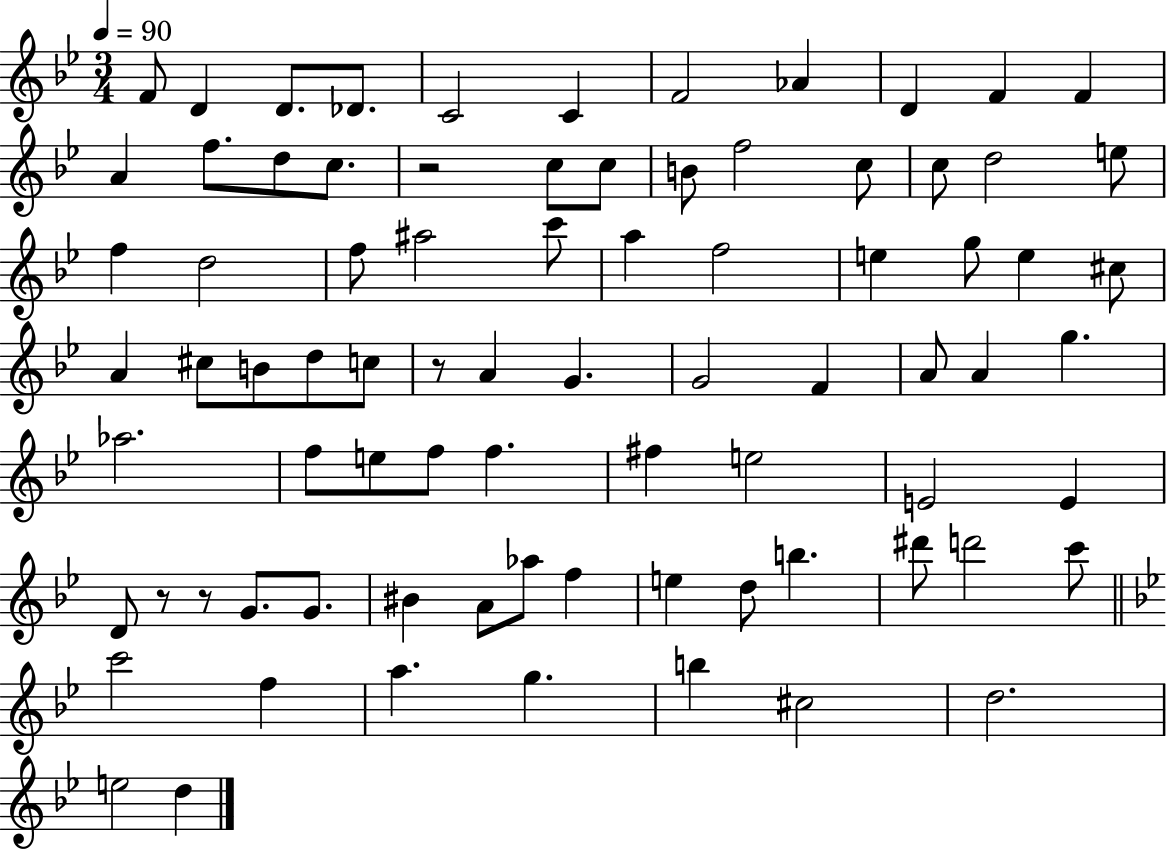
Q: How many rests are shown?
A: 4